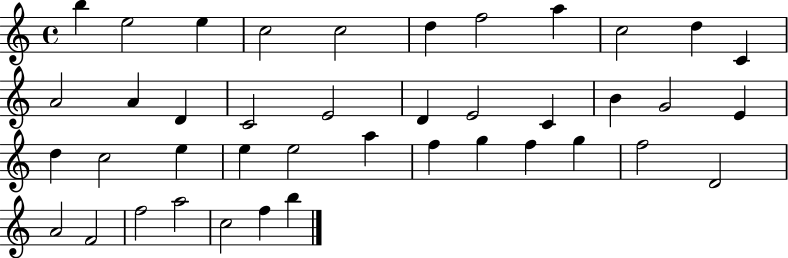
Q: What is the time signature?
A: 4/4